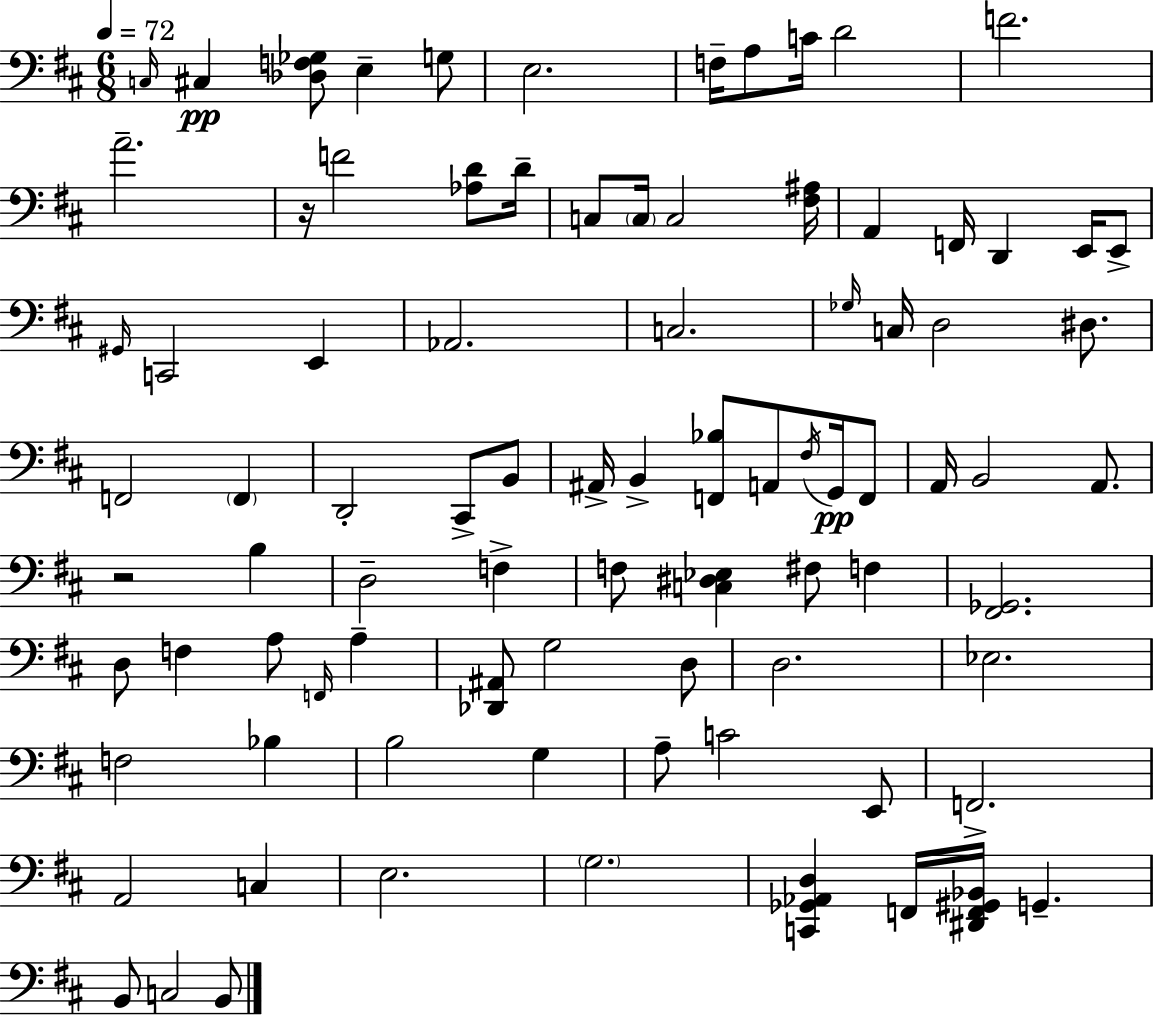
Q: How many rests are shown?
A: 2